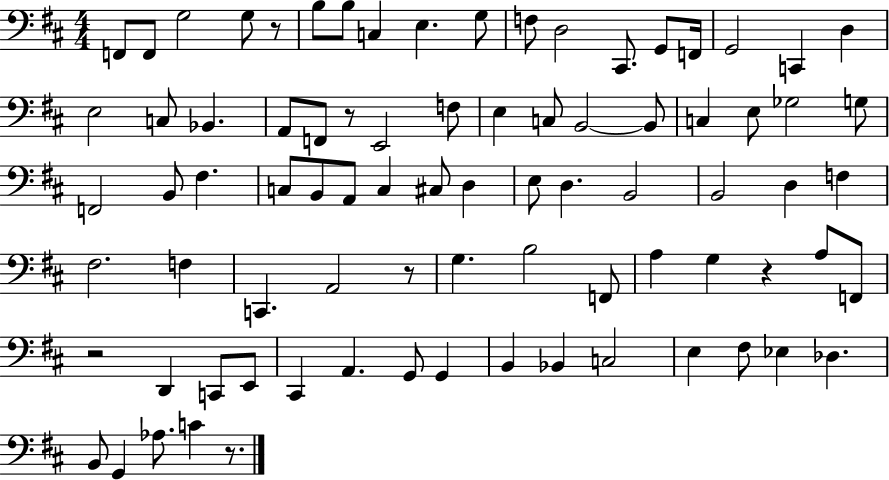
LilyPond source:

{
  \clef bass
  \numericTimeSignature
  \time 4/4
  \key d \major
  f,8 f,8 g2 g8 r8 | b8 b8 c4 e4. g8 | f8 d2 cis,8. g,8 f,16 | g,2 c,4 d4 | \break e2 c8 bes,4. | a,8 f,8 r8 e,2 f8 | e4 c8 b,2~ b,8 | c4 e8 ges2 g8 | \break f,2 b,8 fis4. | c8 b,8 a,8 c4 cis8 d4 | e8 d4. b,2 | b,2 d4 f4 | \break fis2. f4 | c,4. a,2 r8 | g4. b2 f,8 | a4 g4 r4 a8 f,8 | \break r2 d,4 c,8 e,8 | cis,4 a,4. g,8 g,4 | b,4 bes,4 c2 | e4 fis8 ees4 des4. | \break b,8 g,4 aes8. c'4 r8. | \bar "|."
}